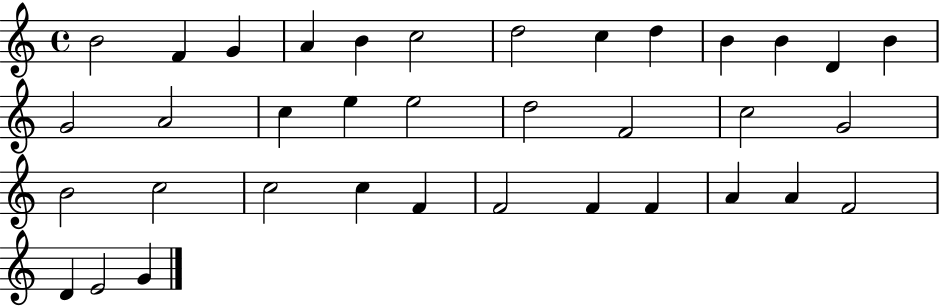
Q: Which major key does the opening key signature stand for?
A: C major